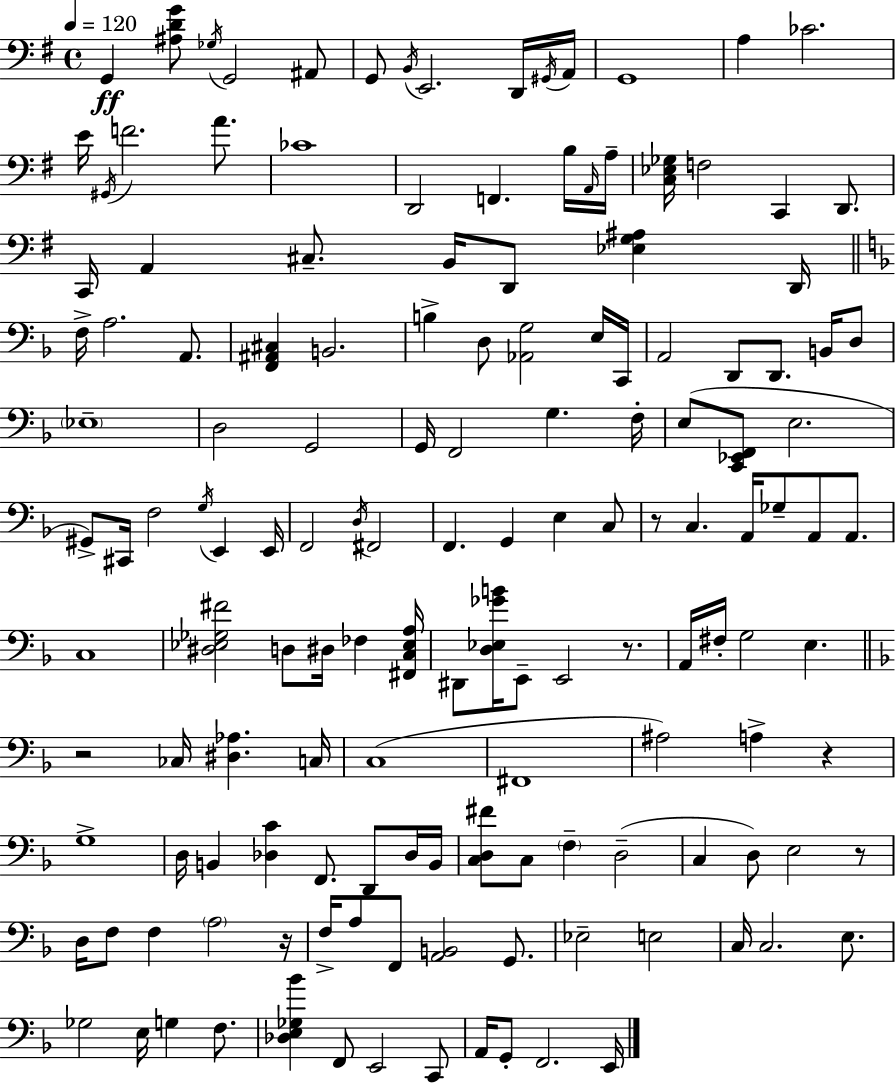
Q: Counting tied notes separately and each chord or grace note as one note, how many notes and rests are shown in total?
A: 146